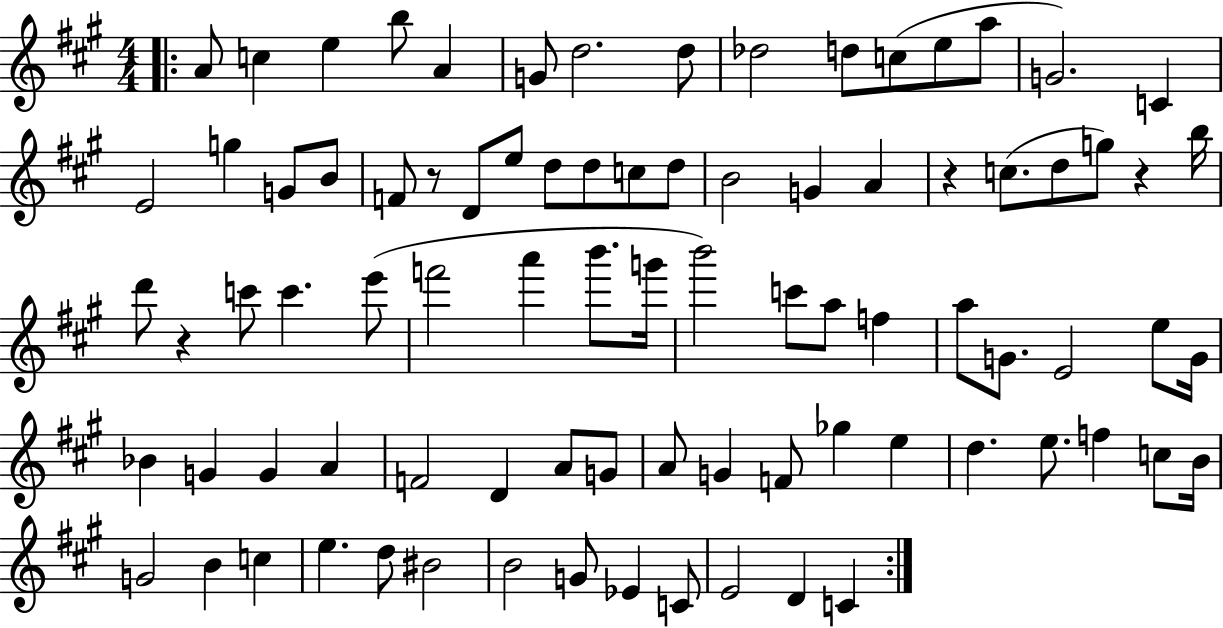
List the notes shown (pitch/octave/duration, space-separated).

A4/e C5/q E5/q B5/e A4/q G4/e D5/h. D5/e Db5/h D5/e C5/e E5/e A5/e G4/h. C4/q E4/h G5/q G4/e B4/e F4/e R/e D4/e E5/e D5/e D5/e C5/e D5/e B4/h G4/q A4/q R/q C5/e. D5/e G5/e R/q B5/s D6/e R/q C6/e C6/q. E6/e F6/h A6/q B6/e. G6/s B6/h C6/e A5/e F5/q A5/e G4/e. E4/h E5/e G4/s Bb4/q G4/q G4/q A4/q F4/h D4/q A4/e G4/e A4/e G4/q F4/e Gb5/q E5/q D5/q. E5/e. F5/q C5/e B4/s G4/h B4/q C5/q E5/q. D5/e B#4/h B4/h G4/e Eb4/q C4/e E4/h D4/q C4/q